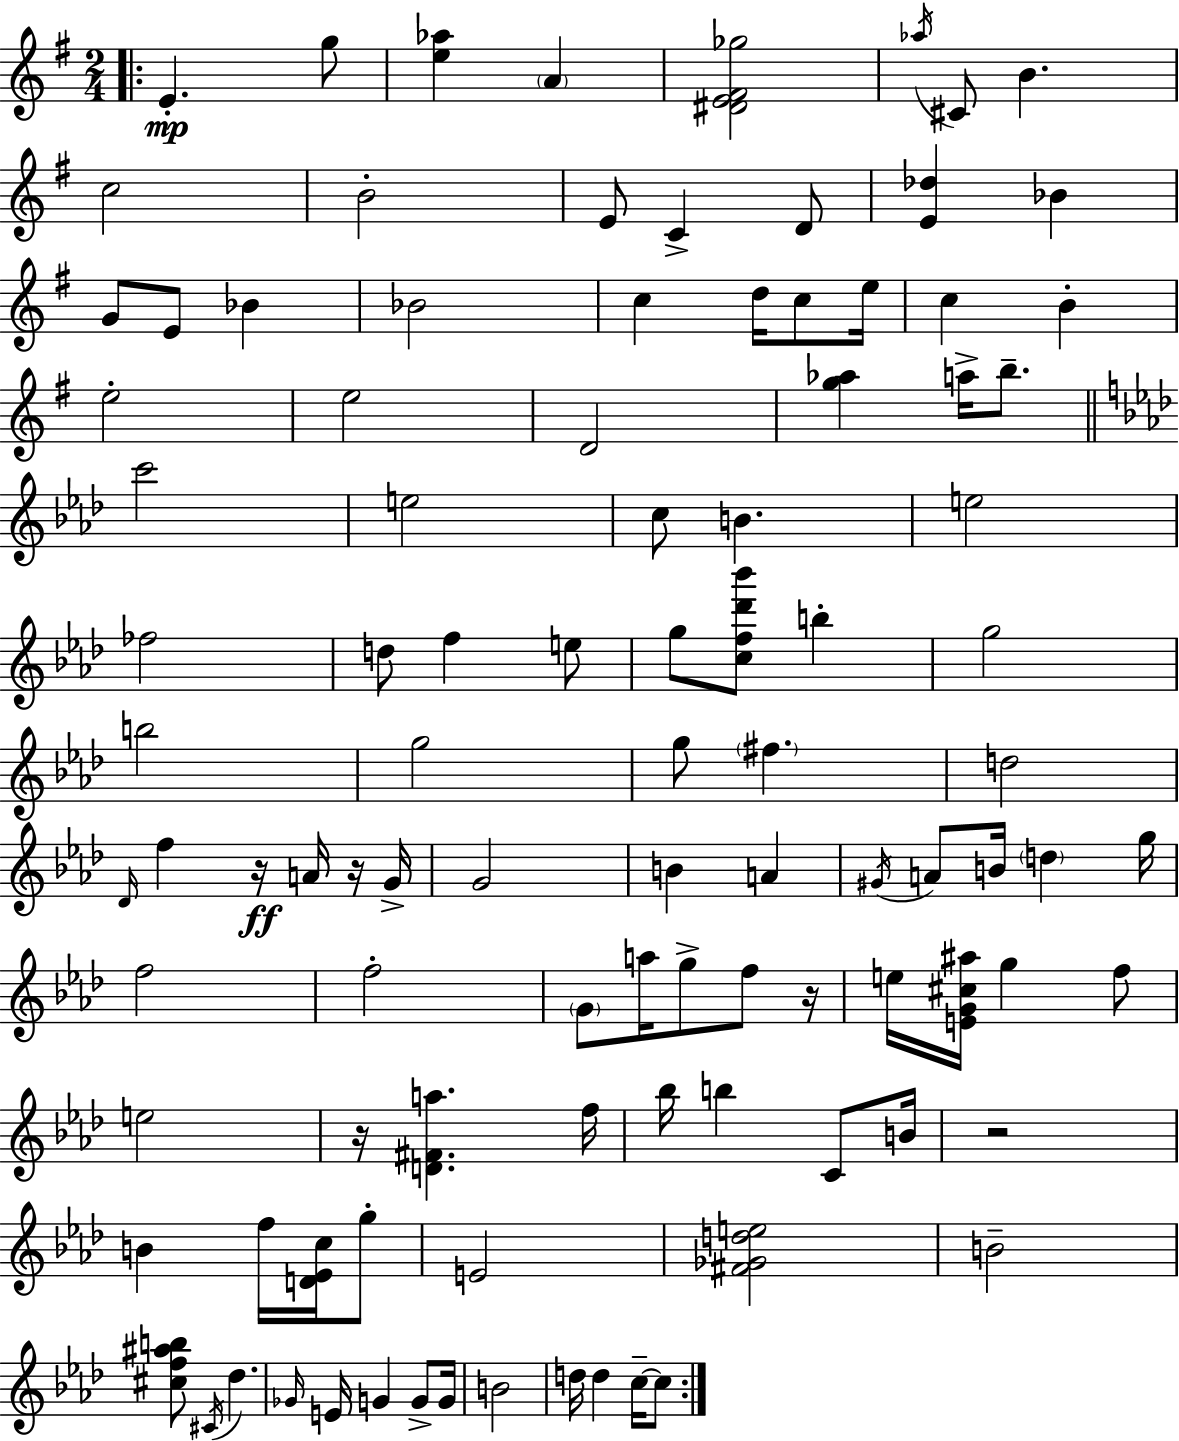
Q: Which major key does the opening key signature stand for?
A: G major